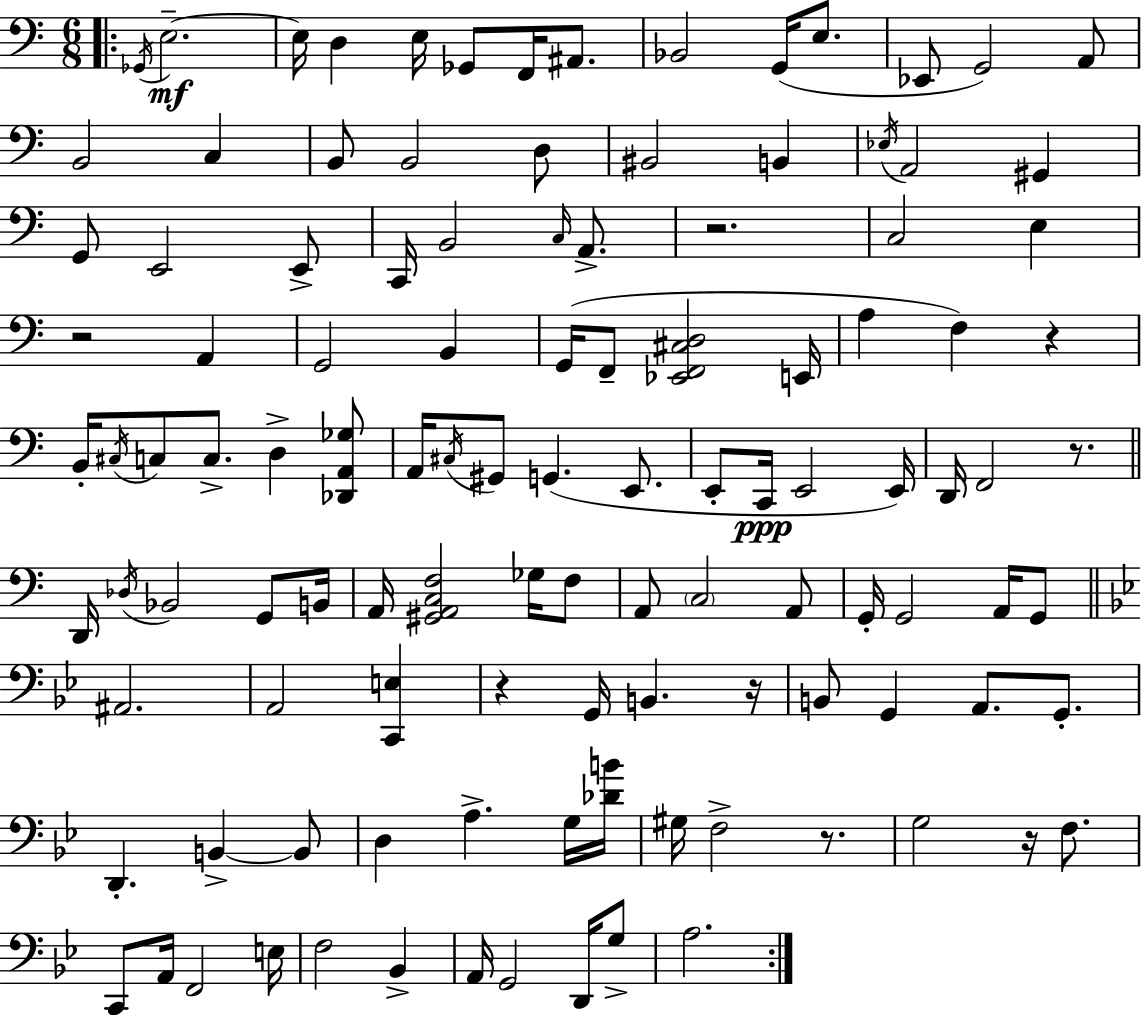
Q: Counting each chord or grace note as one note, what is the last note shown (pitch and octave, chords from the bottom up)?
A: A3